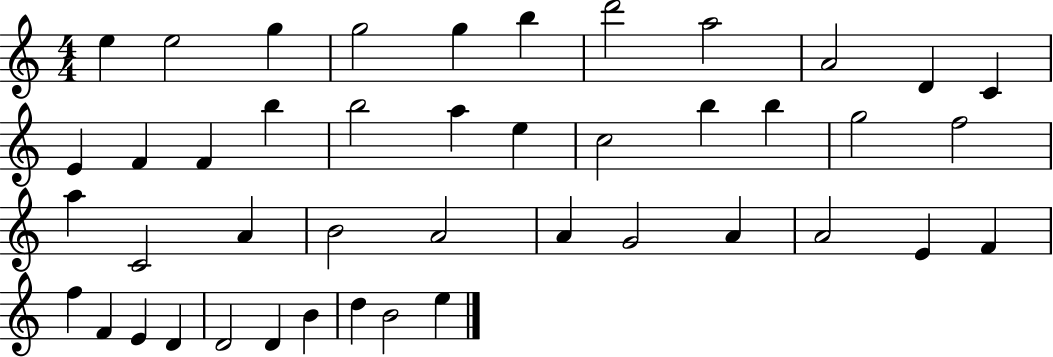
{
  \clef treble
  \numericTimeSignature
  \time 4/4
  \key c \major
  e''4 e''2 g''4 | g''2 g''4 b''4 | d'''2 a''2 | a'2 d'4 c'4 | \break e'4 f'4 f'4 b''4 | b''2 a''4 e''4 | c''2 b''4 b''4 | g''2 f''2 | \break a''4 c'2 a'4 | b'2 a'2 | a'4 g'2 a'4 | a'2 e'4 f'4 | \break f''4 f'4 e'4 d'4 | d'2 d'4 b'4 | d''4 b'2 e''4 | \bar "|."
}